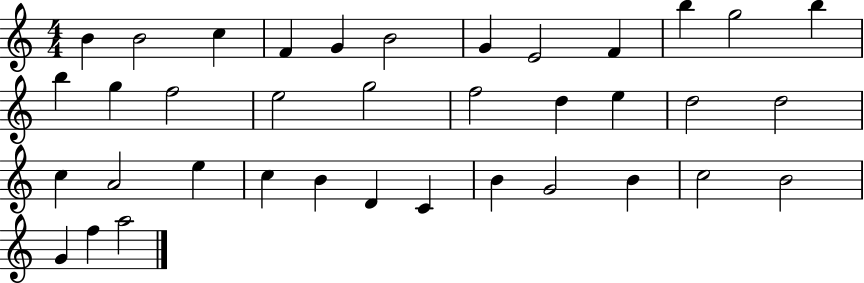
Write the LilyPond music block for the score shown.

{
  \clef treble
  \numericTimeSignature
  \time 4/4
  \key c \major
  b'4 b'2 c''4 | f'4 g'4 b'2 | g'4 e'2 f'4 | b''4 g''2 b''4 | \break b''4 g''4 f''2 | e''2 g''2 | f''2 d''4 e''4 | d''2 d''2 | \break c''4 a'2 e''4 | c''4 b'4 d'4 c'4 | b'4 g'2 b'4 | c''2 b'2 | \break g'4 f''4 a''2 | \bar "|."
}